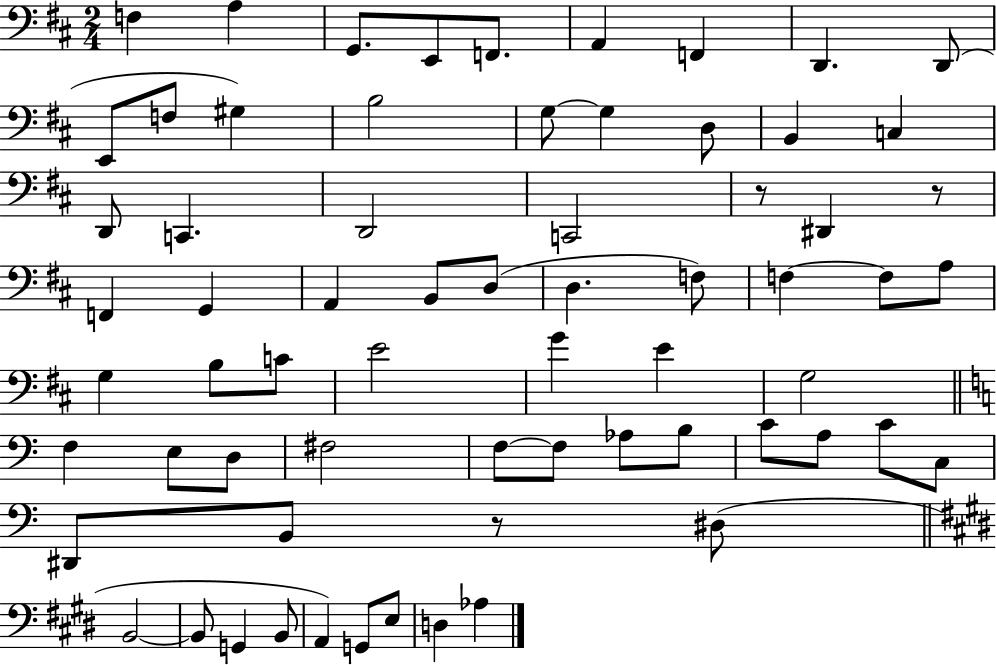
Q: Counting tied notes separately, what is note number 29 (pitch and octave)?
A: D3